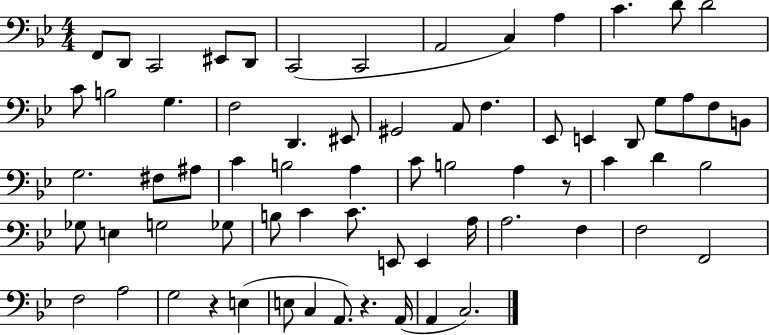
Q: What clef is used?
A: bass